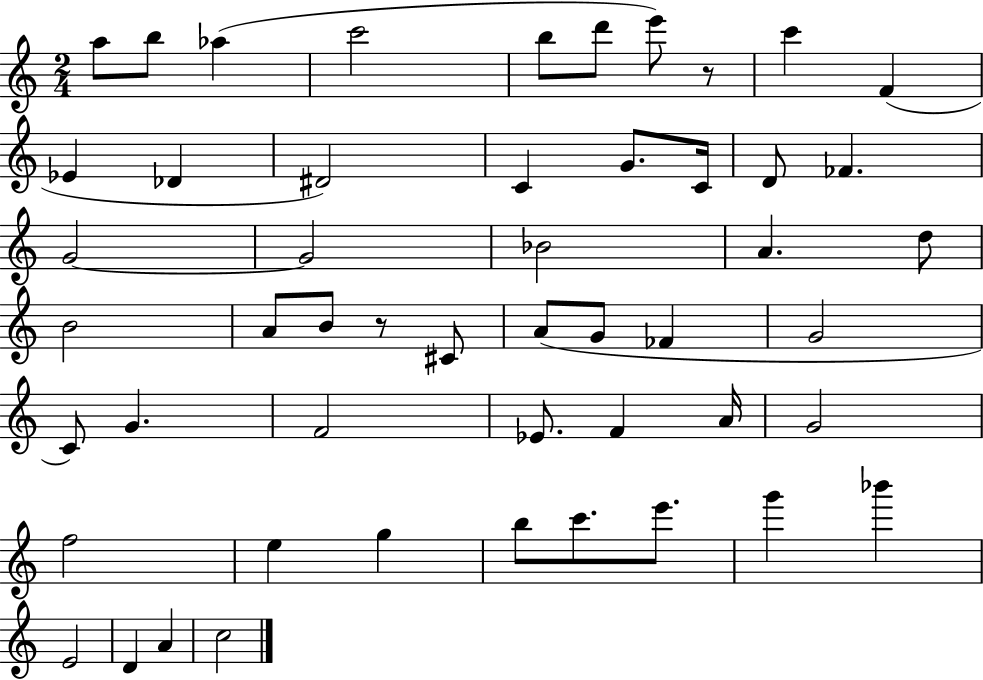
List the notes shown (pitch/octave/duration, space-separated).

A5/e B5/e Ab5/q C6/h B5/e D6/e E6/e R/e C6/q F4/q Eb4/q Db4/q D#4/h C4/q G4/e. C4/s D4/e Fb4/q. G4/h G4/h Bb4/h A4/q. D5/e B4/h A4/e B4/e R/e C#4/e A4/e G4/e Fb4/q G4/h C4/e G4/q. F4/h Eb4/e. F4/q A4/s G4/h F5/h E5/q G5/q B5/e C6/e. E6/e. G6/q Bb6/q E4/h D4/q A4/q C5/h